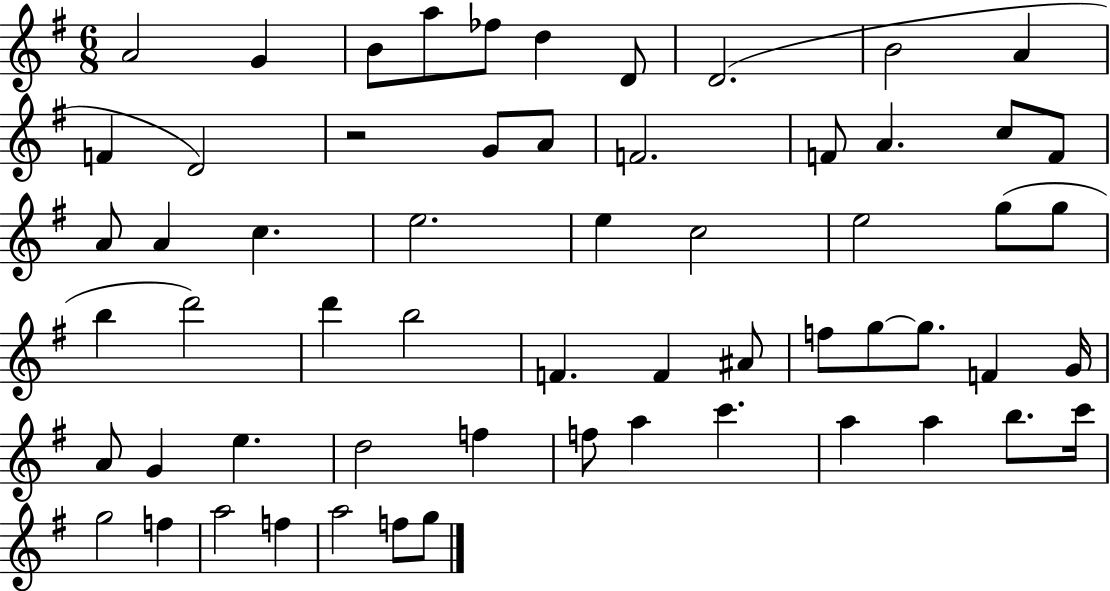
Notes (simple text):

A4/h G4/q B4/e A5/e Fb5/e D5/q D4/e D4/h. B4/h A4/q F4/q D4/h R/h G4/e A4/e F4/h. F4/e A4/q. C5/e F4/e A4/e A4/q C5/q. E5/h. E5/q C5/h E5/h G5/e G5/e B5/q D6/h D6/q B5/h F4/q. F4/q A#4/e F5/e G5/e G5/e. F4/q G4/s A4/e G4/q E5/q. D5/h F5/q F5/e A5/q C6/q. A5/q A5/q B5/e. C6/s G5/h F5/q A5/h F5/q A5/h F5/e G5/e